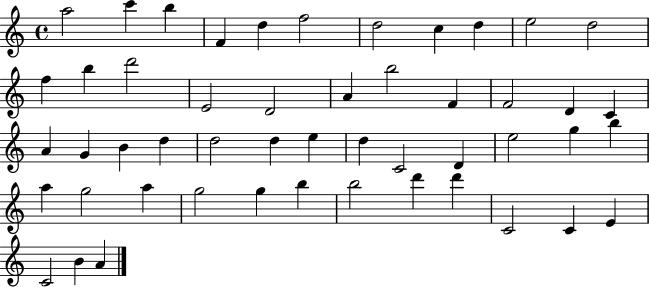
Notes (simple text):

A5/h C6/q B5/q F4/q D5/q F5/h D5/h C5/q D5/q E5/h D5/h F5/q B5/q D6/h E4/h D4/h A4/q B5/h F4/q F4/h D4/q C4/q A4/q G4/q B4/q D5/q D5/h D5/q E5/q D5/q C4/h D4/q E5/h G5/q B5/q A5/q G5/h A5/q G5/h G5/q B5/q B5/h D6/q D6/q C4/h C4/q E4/q C4/h B4/q A4/q